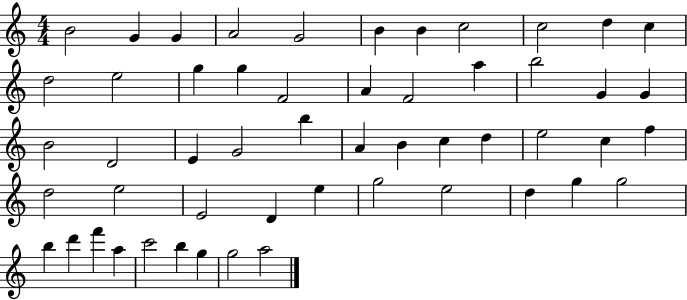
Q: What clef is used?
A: treble